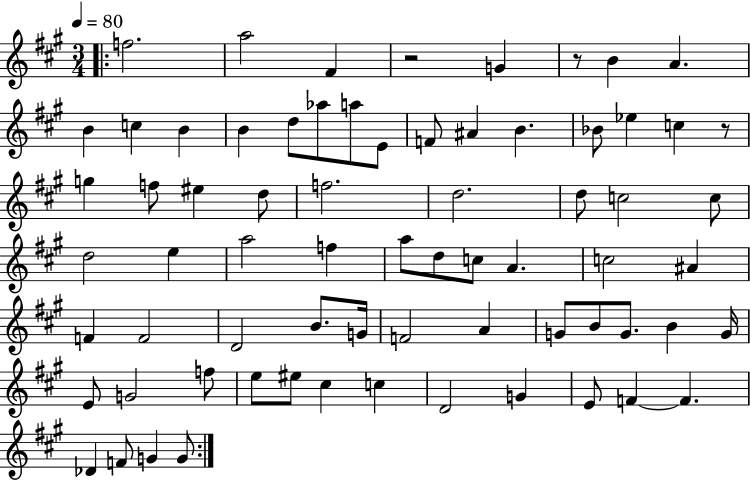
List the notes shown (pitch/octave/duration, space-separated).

F5/h. A5/h F#4/q R/h G4/q R/e B4/q A4/q. B4/q C5/q B4/q B4/q D5/e Ab5/e A5/e E4/e F4/e A#4/q B4/q. Bb4/e Eb5/q C5/q R/e G5/q F5/e E#5/q D5/e F5/h. D5/h. D5/e C5/h C5/e D5/h E5/q A5/h F5/q A5/e D5/e C5/e A4/q. C5/h A#4/q F4/q F4/h D4/h B4/e. G4/s F4/h A4/q G4/e B4/e G4/e. B4/q G4/s E4/e G4/h F5/e E5/e E#5/e C#5/q C5/q D4/h G4/q E4/e F4/q F4/q. Db4/q F4/e G4/q G4/e